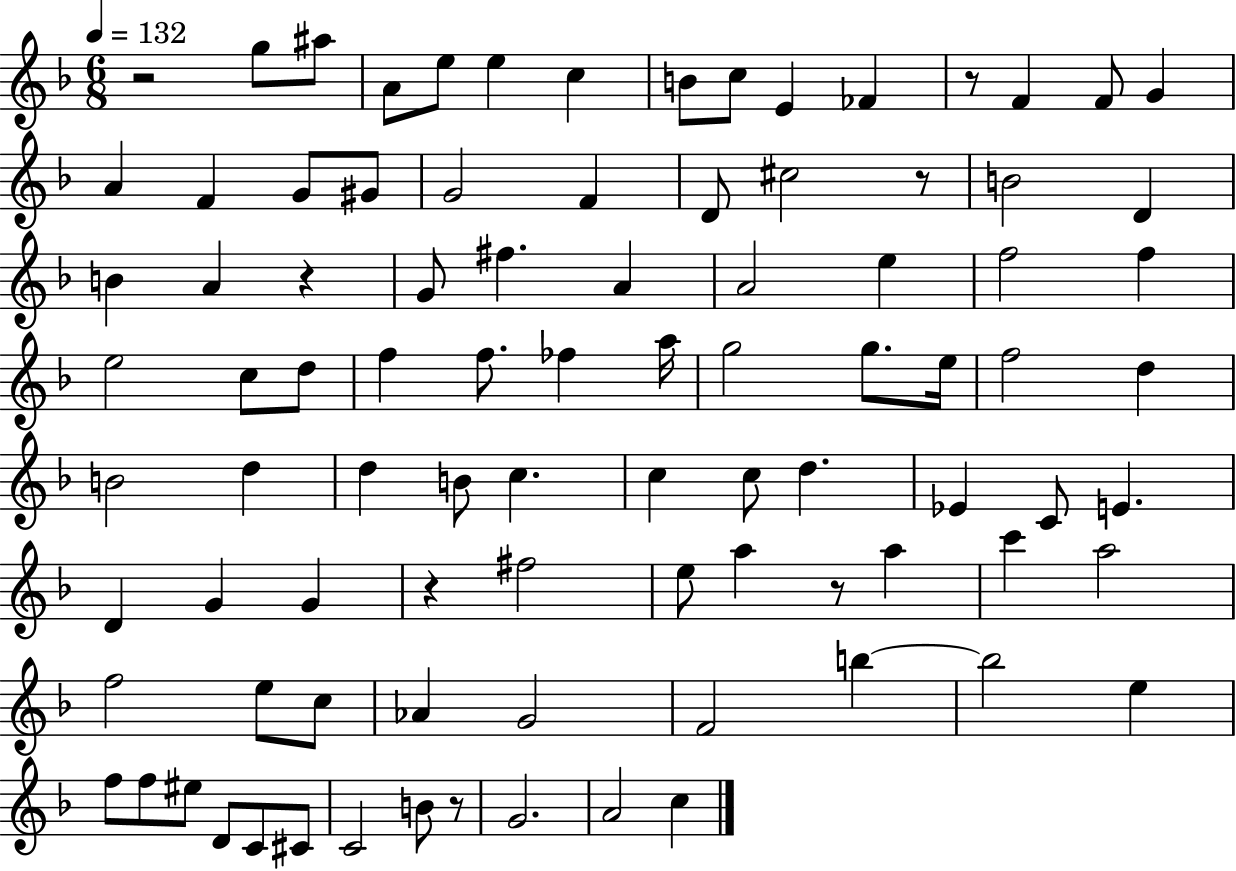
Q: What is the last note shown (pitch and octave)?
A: C5